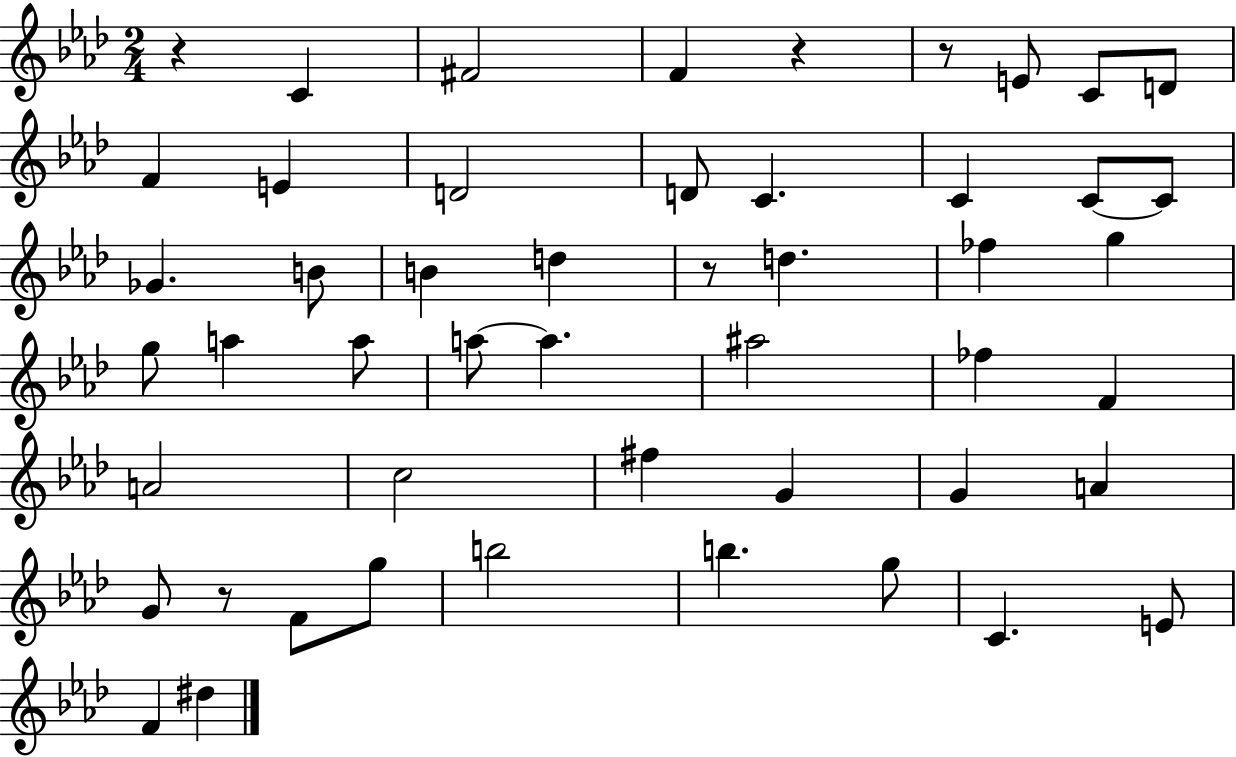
{
  \clef treble
  \numericTimeSignature
  \time 2/4
  \key aes \major
  r4 c'4 | fis'2 | f'4 r4 | r8 e'8 c'8 d'8 | \break f'4 e'4 | d'2 | d'8 c'4. | c'4 c'8~ c'8 | \break ges'4. b'8 | b'4 d''4 | r8 d''4. | fes''4 g''4 | \break g''8 a''4 a''8 | a''8~ a''4. | ais''2 | fes''4 f'4 | \break a'2 | c''2 | fis''4 g'4 | g'4 a'4 | \break g'8 r8 f'8 g''8 | b''2 | b''4. g''8 | c'4. e'8 | \break f'4 dis''4 | \bar "|."
}